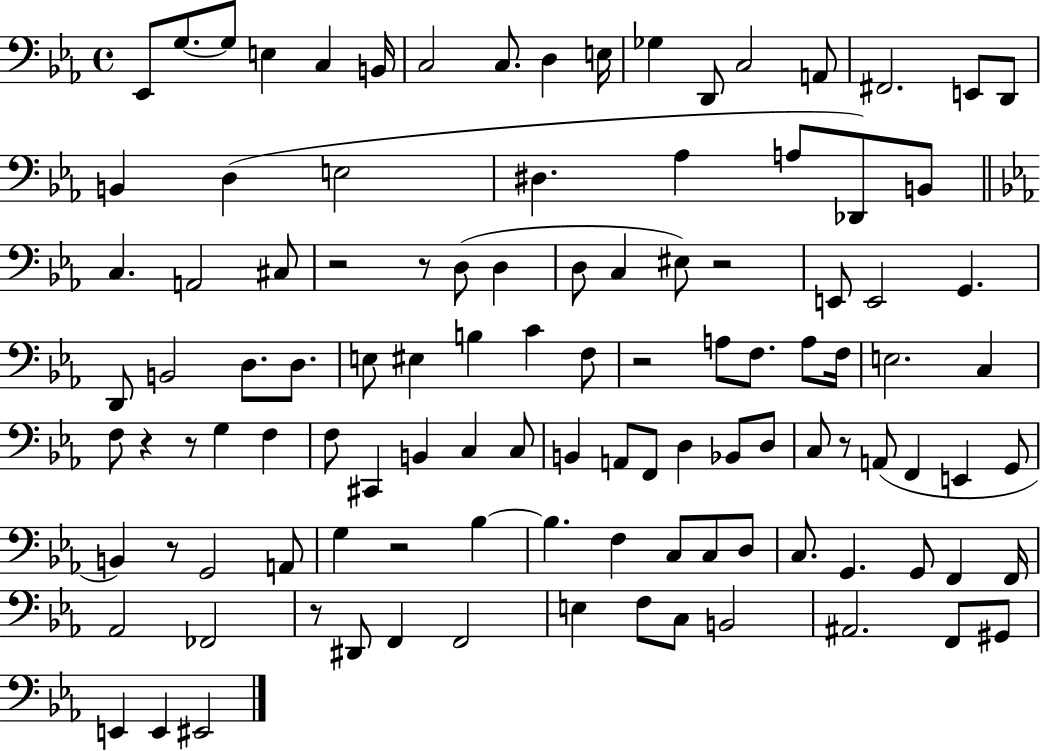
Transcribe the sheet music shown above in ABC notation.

X:1
T:
M:C
L:1/8
K:Eb clef=bass
E,, G,3/2- G, =E,2 C,2 =B,,/2 | C,4 C,3/2 D,2 =E,/2 | _G,2 D,, C,4 =A,, | ^F,,6 =E,, D,, |
=B,,2 (D,2 =E,4 | ^D,3 A,2 =A, _D,,) =B,, ||
K:Eb clef=bass
C,3 =A,,4 ^C, | z4 z (D, D,2 | D, C,2 ^E,) z4 | =E,, =E,,4 G,,3 |
D,, =B,,4 D,3/2 D,3/2 | =E, ^E,2 =B,2 C2 F, | z4 =A, F,3/2 =A, F,/2 | =E,6 C,2 |
F, z2 z G,2 F,2 | F, ^C,,2 =B,,2 =C,2 =C, | =B,,2 =A,, F,, D,2 _B,, D, | C, z (=A,, F,,2 =E,,2 G,, |
=B,,2) z G,,4 =A,, | G,2 z4 B,2- | B,3 F,2 C, C, D, | C,3/2 G,,3 G,, F,,2 F,,/2 |
A,,4 _F,,4 | z ^D,, F,,2 F,,4 | =E,2 F, C, =B,,4 | ^A,,6 F,, ^G,, |
=E,,2 =E,,2 ^E,,4 |]